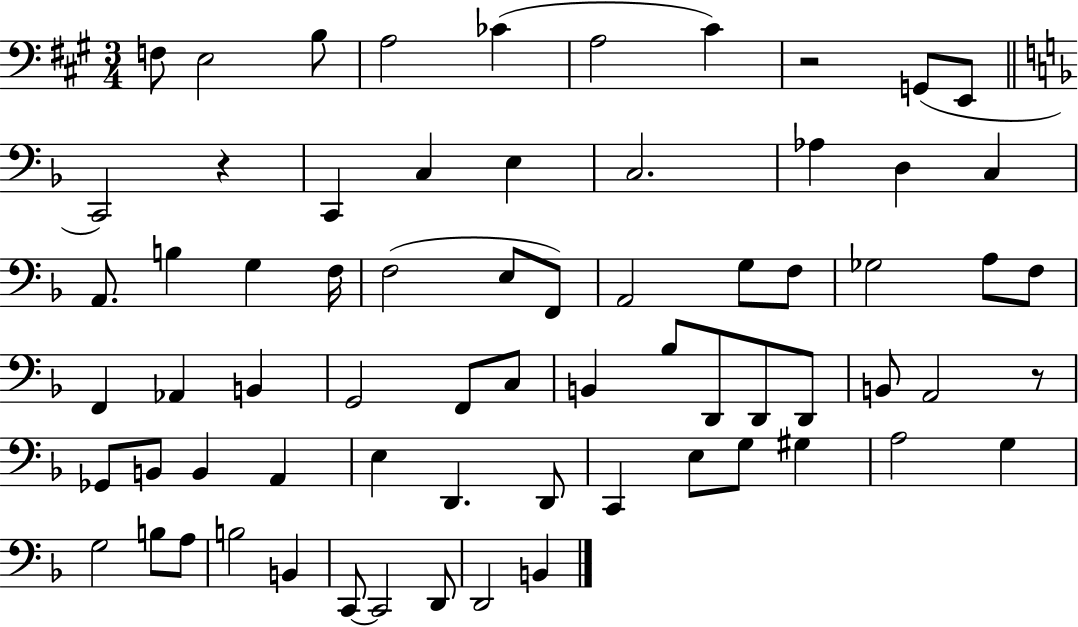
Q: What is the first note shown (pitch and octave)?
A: F3